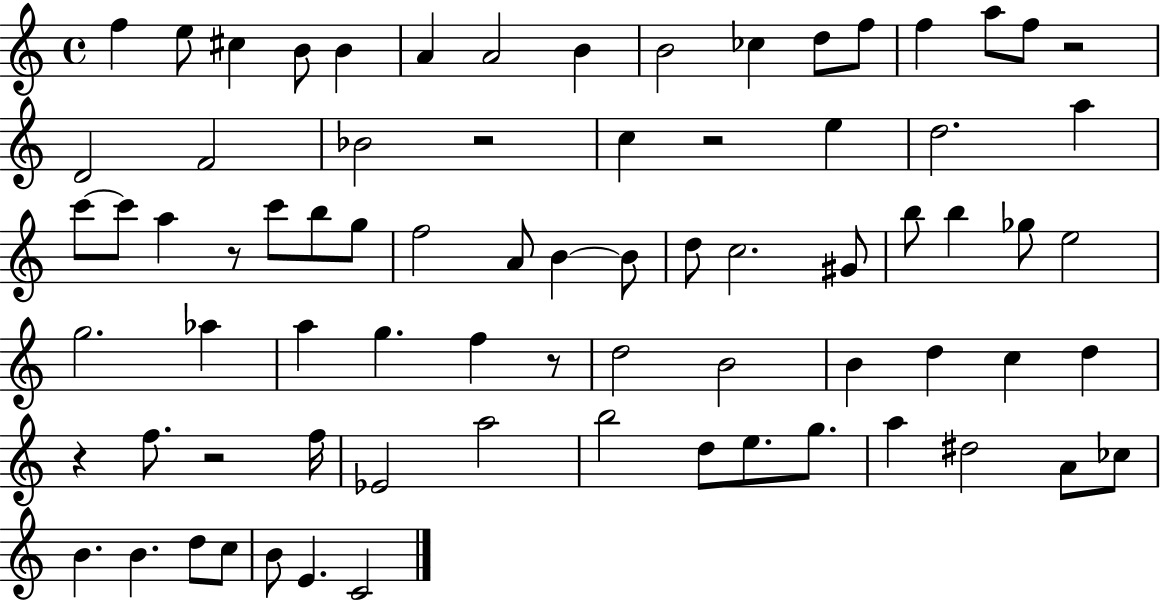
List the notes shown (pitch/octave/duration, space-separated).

F5/q E5/e C#5/q B4/e B4/q A4/q A4/h B4/q B4/h Cb5/q D5/e F5/e F5/q A5/e F5/e R/h D4/h F4/h Bb4/h R/h C5/q R/h E5/q D5/h. A5/q C6/e C6/e A5/q R/e C6/e B5/e G5/e F5/h A4/e B4/q B4/e D5/e C5/h. G#4/e B5/e B5/q Gb5/e E5/h G5/h. Ab5/q A5/q G5/q. F5/q R/e D5/h B4/h B4/q D5/q C5/q D5/q R/q F5/e. R/h F5/s Eb4/h A5/h B5/h D5/e E5/e. G5/e. A5/q D#5/h A4/e Cb5/e B4/q. B4/q. D5/e C5/e B4/e E4/q. C4/h